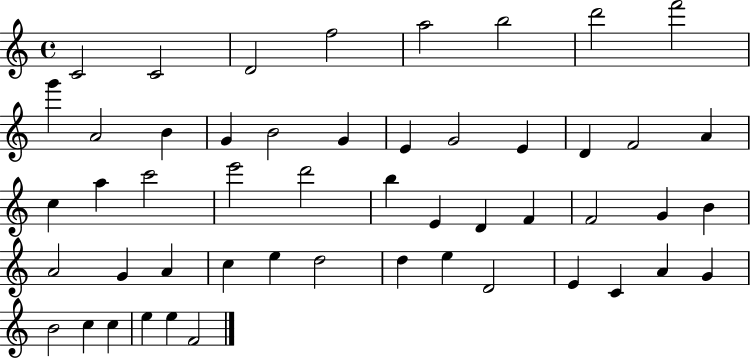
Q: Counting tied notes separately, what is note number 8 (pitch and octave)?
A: F6